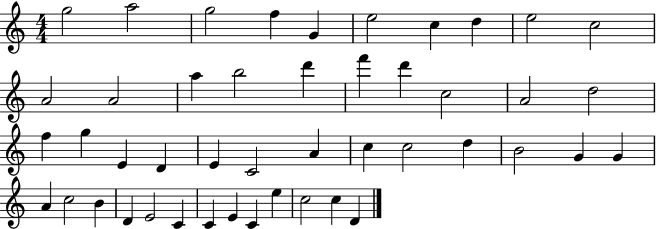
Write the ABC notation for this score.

X:1
T:
M:4/4
L:1/8
K:C
g4 a4 | g4 f2 G2 | e4 c2 d2 | e4 c4 |
A4 A4 | a2 b4 d'2 | f'2 d'2 c4 | A4 d4 |
f2 g2 E2 D2 | E2 C4 A2 | c2 c4 d2 | B4 G2 G2 |
A2 c4 B2 | D2 E4 C2 | C2 E2 C2 e2 | c4 c2 D2 |]